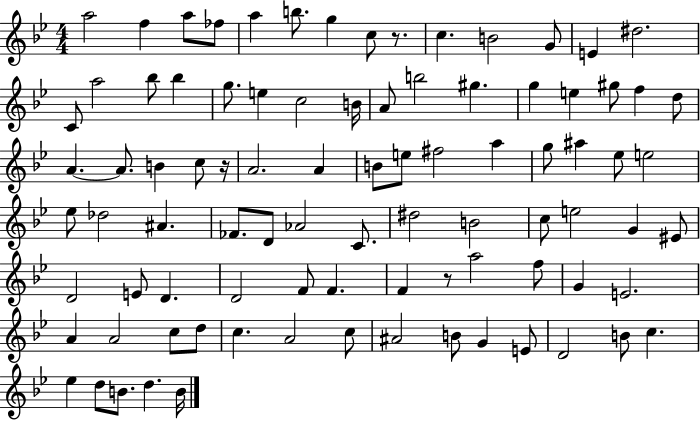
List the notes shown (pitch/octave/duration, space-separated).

A5/h F5/q A5/e Fb5/e A5/q B5/e. G5/q C5/e R/e. C5/q. B4/h G4/e E4/q D#5/h. C4/e A5/h Bb5/e Bb5/q G5/e. E5/q C5/h B4/s A4/e B5/h G#5/q. G5/q E5/q G#5/e F5/q D5/e A4/q. A4/e. B4/q C5/e R/s A4/h. A4/q B4/e E5/e F#5/h A5/q G5/e A#5/q Eb5/e E5/h Eb5/e Db5/h A#4/q. Fb4/e. D4/e Ab4/h C4/e. D#5/h B4/h C5/e E5/h G4/q E#4/e D4/h E4/e D4/q. D4/h F4/e F4/q. F4/q R/e A5/h F5/e G4/q E4/h. A4/q A4/h C5/e D5/e C5/q. A4/h C5/e A#4/h B4/e G4/q E4/e D4/h B4/e C5/q. Eb5/q D5/e B4/e. D5/q. B4/s